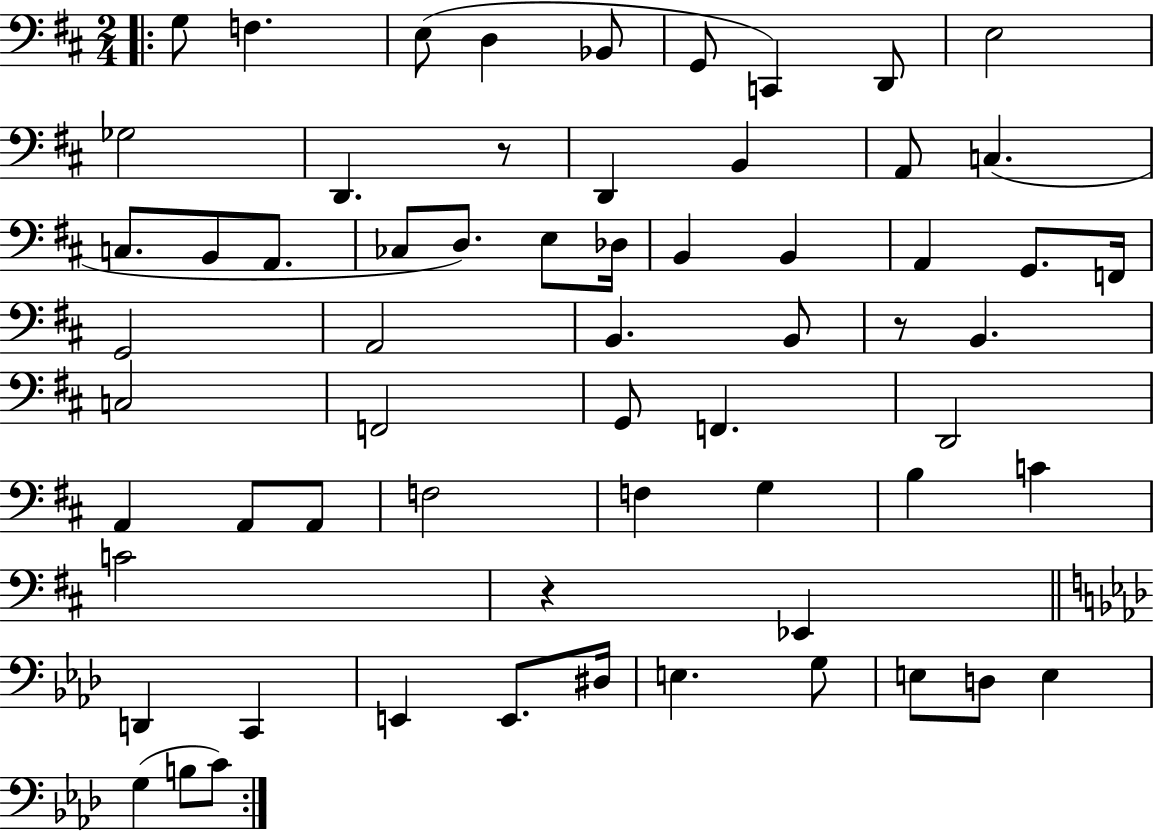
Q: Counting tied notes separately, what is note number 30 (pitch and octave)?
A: B2